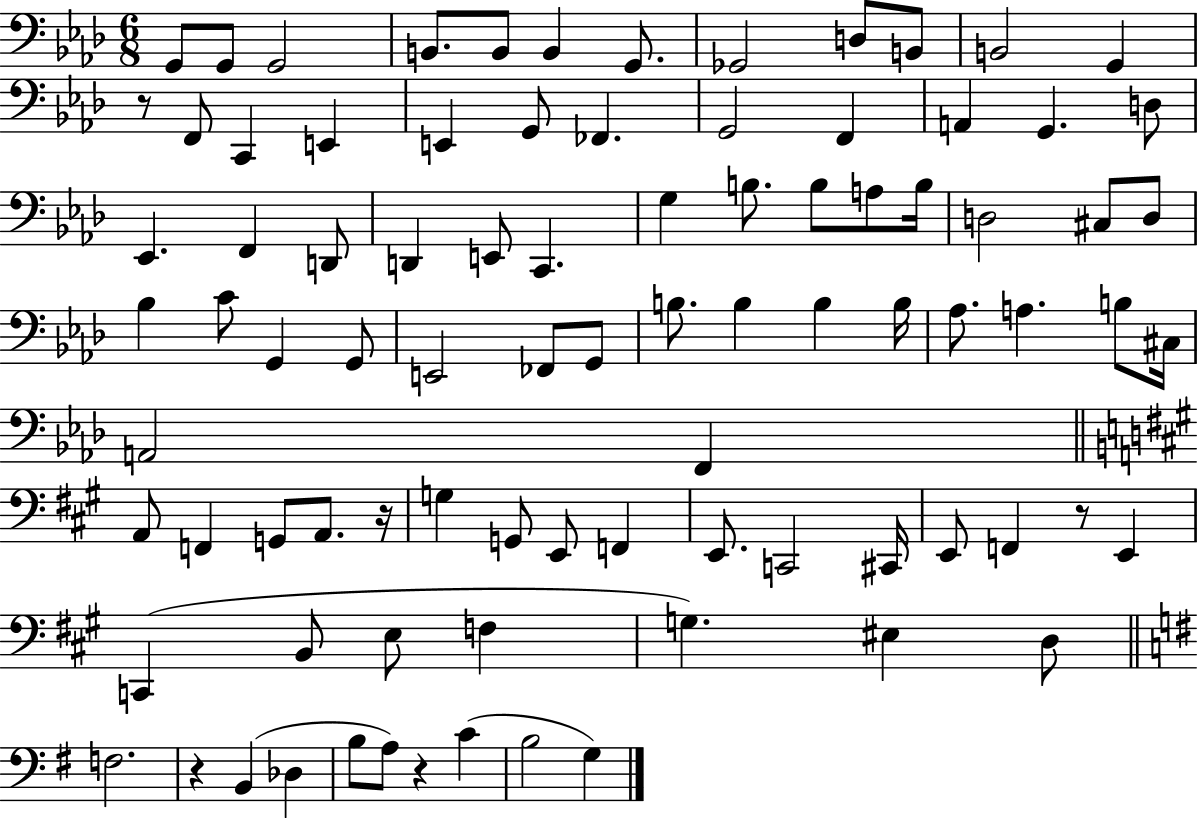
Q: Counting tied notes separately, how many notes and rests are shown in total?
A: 88